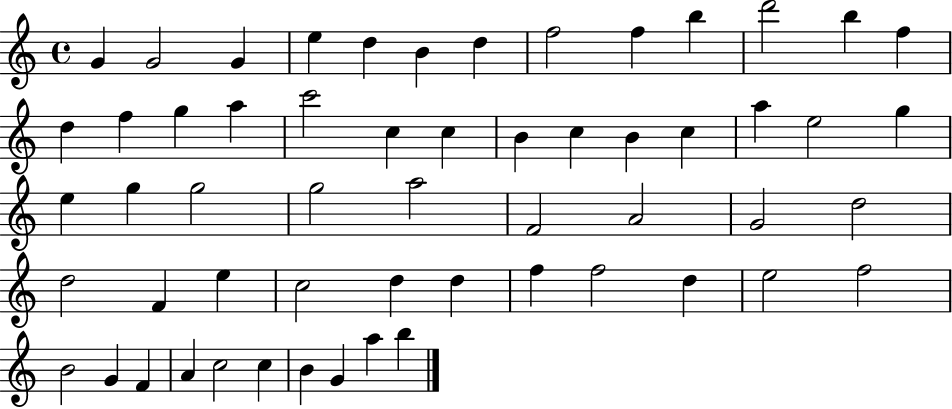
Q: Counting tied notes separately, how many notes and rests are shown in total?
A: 57